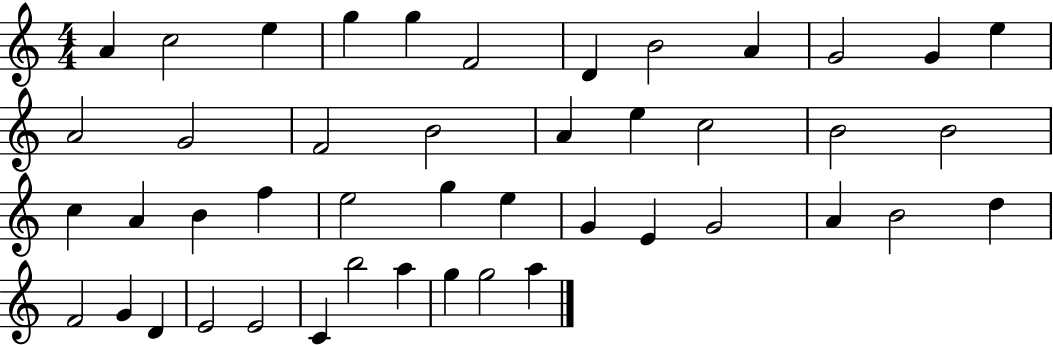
X:1
T:
M:4/4
L:1/8
K:C
A2 c4 e2 | g2 g2 F4 | D2 B4 A2 | G4 G2 e2 |
A4 G4 | F4 B4 | A2 e2 c4 | B4 B4 |
c2 A2 B2 f2 | e4 g2 e2 | G2 E2 G4 | A2 B4 d2 |
F4 G2 D2 | E4 E4 | C2 b4 a2 | g2 g4 a2 |]